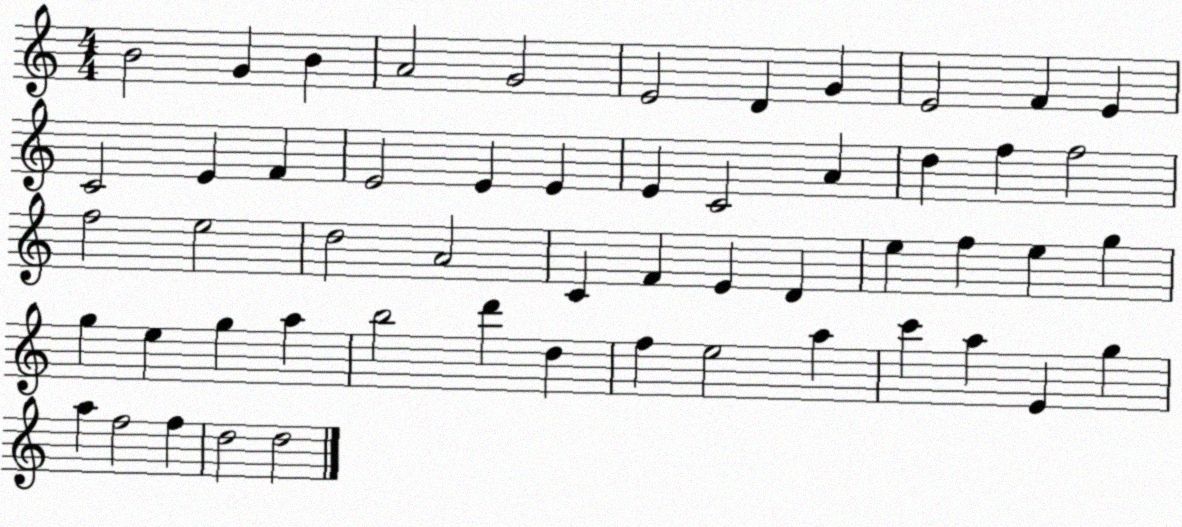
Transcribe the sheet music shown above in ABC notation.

X:1
T:
M:4/4
L:1/8
K:C
B4 G2 B2 | A4 G4 | E4 D2 G2 | E4 F2 E2 |
C4 E2 F2 | E4 E2 E2 | E2 C4 A2 | d2 f2 f4 |
f4 e4 | d4 A4 | C2 F2 E2 D2 | e2 f2 e2 g2 |
g2 e2 g2 a2 | b4 d'2 d2 | f2 e4 a2 | c'2 a2 E2 g2 |
a2 f4 f2 | d4 d4 |]